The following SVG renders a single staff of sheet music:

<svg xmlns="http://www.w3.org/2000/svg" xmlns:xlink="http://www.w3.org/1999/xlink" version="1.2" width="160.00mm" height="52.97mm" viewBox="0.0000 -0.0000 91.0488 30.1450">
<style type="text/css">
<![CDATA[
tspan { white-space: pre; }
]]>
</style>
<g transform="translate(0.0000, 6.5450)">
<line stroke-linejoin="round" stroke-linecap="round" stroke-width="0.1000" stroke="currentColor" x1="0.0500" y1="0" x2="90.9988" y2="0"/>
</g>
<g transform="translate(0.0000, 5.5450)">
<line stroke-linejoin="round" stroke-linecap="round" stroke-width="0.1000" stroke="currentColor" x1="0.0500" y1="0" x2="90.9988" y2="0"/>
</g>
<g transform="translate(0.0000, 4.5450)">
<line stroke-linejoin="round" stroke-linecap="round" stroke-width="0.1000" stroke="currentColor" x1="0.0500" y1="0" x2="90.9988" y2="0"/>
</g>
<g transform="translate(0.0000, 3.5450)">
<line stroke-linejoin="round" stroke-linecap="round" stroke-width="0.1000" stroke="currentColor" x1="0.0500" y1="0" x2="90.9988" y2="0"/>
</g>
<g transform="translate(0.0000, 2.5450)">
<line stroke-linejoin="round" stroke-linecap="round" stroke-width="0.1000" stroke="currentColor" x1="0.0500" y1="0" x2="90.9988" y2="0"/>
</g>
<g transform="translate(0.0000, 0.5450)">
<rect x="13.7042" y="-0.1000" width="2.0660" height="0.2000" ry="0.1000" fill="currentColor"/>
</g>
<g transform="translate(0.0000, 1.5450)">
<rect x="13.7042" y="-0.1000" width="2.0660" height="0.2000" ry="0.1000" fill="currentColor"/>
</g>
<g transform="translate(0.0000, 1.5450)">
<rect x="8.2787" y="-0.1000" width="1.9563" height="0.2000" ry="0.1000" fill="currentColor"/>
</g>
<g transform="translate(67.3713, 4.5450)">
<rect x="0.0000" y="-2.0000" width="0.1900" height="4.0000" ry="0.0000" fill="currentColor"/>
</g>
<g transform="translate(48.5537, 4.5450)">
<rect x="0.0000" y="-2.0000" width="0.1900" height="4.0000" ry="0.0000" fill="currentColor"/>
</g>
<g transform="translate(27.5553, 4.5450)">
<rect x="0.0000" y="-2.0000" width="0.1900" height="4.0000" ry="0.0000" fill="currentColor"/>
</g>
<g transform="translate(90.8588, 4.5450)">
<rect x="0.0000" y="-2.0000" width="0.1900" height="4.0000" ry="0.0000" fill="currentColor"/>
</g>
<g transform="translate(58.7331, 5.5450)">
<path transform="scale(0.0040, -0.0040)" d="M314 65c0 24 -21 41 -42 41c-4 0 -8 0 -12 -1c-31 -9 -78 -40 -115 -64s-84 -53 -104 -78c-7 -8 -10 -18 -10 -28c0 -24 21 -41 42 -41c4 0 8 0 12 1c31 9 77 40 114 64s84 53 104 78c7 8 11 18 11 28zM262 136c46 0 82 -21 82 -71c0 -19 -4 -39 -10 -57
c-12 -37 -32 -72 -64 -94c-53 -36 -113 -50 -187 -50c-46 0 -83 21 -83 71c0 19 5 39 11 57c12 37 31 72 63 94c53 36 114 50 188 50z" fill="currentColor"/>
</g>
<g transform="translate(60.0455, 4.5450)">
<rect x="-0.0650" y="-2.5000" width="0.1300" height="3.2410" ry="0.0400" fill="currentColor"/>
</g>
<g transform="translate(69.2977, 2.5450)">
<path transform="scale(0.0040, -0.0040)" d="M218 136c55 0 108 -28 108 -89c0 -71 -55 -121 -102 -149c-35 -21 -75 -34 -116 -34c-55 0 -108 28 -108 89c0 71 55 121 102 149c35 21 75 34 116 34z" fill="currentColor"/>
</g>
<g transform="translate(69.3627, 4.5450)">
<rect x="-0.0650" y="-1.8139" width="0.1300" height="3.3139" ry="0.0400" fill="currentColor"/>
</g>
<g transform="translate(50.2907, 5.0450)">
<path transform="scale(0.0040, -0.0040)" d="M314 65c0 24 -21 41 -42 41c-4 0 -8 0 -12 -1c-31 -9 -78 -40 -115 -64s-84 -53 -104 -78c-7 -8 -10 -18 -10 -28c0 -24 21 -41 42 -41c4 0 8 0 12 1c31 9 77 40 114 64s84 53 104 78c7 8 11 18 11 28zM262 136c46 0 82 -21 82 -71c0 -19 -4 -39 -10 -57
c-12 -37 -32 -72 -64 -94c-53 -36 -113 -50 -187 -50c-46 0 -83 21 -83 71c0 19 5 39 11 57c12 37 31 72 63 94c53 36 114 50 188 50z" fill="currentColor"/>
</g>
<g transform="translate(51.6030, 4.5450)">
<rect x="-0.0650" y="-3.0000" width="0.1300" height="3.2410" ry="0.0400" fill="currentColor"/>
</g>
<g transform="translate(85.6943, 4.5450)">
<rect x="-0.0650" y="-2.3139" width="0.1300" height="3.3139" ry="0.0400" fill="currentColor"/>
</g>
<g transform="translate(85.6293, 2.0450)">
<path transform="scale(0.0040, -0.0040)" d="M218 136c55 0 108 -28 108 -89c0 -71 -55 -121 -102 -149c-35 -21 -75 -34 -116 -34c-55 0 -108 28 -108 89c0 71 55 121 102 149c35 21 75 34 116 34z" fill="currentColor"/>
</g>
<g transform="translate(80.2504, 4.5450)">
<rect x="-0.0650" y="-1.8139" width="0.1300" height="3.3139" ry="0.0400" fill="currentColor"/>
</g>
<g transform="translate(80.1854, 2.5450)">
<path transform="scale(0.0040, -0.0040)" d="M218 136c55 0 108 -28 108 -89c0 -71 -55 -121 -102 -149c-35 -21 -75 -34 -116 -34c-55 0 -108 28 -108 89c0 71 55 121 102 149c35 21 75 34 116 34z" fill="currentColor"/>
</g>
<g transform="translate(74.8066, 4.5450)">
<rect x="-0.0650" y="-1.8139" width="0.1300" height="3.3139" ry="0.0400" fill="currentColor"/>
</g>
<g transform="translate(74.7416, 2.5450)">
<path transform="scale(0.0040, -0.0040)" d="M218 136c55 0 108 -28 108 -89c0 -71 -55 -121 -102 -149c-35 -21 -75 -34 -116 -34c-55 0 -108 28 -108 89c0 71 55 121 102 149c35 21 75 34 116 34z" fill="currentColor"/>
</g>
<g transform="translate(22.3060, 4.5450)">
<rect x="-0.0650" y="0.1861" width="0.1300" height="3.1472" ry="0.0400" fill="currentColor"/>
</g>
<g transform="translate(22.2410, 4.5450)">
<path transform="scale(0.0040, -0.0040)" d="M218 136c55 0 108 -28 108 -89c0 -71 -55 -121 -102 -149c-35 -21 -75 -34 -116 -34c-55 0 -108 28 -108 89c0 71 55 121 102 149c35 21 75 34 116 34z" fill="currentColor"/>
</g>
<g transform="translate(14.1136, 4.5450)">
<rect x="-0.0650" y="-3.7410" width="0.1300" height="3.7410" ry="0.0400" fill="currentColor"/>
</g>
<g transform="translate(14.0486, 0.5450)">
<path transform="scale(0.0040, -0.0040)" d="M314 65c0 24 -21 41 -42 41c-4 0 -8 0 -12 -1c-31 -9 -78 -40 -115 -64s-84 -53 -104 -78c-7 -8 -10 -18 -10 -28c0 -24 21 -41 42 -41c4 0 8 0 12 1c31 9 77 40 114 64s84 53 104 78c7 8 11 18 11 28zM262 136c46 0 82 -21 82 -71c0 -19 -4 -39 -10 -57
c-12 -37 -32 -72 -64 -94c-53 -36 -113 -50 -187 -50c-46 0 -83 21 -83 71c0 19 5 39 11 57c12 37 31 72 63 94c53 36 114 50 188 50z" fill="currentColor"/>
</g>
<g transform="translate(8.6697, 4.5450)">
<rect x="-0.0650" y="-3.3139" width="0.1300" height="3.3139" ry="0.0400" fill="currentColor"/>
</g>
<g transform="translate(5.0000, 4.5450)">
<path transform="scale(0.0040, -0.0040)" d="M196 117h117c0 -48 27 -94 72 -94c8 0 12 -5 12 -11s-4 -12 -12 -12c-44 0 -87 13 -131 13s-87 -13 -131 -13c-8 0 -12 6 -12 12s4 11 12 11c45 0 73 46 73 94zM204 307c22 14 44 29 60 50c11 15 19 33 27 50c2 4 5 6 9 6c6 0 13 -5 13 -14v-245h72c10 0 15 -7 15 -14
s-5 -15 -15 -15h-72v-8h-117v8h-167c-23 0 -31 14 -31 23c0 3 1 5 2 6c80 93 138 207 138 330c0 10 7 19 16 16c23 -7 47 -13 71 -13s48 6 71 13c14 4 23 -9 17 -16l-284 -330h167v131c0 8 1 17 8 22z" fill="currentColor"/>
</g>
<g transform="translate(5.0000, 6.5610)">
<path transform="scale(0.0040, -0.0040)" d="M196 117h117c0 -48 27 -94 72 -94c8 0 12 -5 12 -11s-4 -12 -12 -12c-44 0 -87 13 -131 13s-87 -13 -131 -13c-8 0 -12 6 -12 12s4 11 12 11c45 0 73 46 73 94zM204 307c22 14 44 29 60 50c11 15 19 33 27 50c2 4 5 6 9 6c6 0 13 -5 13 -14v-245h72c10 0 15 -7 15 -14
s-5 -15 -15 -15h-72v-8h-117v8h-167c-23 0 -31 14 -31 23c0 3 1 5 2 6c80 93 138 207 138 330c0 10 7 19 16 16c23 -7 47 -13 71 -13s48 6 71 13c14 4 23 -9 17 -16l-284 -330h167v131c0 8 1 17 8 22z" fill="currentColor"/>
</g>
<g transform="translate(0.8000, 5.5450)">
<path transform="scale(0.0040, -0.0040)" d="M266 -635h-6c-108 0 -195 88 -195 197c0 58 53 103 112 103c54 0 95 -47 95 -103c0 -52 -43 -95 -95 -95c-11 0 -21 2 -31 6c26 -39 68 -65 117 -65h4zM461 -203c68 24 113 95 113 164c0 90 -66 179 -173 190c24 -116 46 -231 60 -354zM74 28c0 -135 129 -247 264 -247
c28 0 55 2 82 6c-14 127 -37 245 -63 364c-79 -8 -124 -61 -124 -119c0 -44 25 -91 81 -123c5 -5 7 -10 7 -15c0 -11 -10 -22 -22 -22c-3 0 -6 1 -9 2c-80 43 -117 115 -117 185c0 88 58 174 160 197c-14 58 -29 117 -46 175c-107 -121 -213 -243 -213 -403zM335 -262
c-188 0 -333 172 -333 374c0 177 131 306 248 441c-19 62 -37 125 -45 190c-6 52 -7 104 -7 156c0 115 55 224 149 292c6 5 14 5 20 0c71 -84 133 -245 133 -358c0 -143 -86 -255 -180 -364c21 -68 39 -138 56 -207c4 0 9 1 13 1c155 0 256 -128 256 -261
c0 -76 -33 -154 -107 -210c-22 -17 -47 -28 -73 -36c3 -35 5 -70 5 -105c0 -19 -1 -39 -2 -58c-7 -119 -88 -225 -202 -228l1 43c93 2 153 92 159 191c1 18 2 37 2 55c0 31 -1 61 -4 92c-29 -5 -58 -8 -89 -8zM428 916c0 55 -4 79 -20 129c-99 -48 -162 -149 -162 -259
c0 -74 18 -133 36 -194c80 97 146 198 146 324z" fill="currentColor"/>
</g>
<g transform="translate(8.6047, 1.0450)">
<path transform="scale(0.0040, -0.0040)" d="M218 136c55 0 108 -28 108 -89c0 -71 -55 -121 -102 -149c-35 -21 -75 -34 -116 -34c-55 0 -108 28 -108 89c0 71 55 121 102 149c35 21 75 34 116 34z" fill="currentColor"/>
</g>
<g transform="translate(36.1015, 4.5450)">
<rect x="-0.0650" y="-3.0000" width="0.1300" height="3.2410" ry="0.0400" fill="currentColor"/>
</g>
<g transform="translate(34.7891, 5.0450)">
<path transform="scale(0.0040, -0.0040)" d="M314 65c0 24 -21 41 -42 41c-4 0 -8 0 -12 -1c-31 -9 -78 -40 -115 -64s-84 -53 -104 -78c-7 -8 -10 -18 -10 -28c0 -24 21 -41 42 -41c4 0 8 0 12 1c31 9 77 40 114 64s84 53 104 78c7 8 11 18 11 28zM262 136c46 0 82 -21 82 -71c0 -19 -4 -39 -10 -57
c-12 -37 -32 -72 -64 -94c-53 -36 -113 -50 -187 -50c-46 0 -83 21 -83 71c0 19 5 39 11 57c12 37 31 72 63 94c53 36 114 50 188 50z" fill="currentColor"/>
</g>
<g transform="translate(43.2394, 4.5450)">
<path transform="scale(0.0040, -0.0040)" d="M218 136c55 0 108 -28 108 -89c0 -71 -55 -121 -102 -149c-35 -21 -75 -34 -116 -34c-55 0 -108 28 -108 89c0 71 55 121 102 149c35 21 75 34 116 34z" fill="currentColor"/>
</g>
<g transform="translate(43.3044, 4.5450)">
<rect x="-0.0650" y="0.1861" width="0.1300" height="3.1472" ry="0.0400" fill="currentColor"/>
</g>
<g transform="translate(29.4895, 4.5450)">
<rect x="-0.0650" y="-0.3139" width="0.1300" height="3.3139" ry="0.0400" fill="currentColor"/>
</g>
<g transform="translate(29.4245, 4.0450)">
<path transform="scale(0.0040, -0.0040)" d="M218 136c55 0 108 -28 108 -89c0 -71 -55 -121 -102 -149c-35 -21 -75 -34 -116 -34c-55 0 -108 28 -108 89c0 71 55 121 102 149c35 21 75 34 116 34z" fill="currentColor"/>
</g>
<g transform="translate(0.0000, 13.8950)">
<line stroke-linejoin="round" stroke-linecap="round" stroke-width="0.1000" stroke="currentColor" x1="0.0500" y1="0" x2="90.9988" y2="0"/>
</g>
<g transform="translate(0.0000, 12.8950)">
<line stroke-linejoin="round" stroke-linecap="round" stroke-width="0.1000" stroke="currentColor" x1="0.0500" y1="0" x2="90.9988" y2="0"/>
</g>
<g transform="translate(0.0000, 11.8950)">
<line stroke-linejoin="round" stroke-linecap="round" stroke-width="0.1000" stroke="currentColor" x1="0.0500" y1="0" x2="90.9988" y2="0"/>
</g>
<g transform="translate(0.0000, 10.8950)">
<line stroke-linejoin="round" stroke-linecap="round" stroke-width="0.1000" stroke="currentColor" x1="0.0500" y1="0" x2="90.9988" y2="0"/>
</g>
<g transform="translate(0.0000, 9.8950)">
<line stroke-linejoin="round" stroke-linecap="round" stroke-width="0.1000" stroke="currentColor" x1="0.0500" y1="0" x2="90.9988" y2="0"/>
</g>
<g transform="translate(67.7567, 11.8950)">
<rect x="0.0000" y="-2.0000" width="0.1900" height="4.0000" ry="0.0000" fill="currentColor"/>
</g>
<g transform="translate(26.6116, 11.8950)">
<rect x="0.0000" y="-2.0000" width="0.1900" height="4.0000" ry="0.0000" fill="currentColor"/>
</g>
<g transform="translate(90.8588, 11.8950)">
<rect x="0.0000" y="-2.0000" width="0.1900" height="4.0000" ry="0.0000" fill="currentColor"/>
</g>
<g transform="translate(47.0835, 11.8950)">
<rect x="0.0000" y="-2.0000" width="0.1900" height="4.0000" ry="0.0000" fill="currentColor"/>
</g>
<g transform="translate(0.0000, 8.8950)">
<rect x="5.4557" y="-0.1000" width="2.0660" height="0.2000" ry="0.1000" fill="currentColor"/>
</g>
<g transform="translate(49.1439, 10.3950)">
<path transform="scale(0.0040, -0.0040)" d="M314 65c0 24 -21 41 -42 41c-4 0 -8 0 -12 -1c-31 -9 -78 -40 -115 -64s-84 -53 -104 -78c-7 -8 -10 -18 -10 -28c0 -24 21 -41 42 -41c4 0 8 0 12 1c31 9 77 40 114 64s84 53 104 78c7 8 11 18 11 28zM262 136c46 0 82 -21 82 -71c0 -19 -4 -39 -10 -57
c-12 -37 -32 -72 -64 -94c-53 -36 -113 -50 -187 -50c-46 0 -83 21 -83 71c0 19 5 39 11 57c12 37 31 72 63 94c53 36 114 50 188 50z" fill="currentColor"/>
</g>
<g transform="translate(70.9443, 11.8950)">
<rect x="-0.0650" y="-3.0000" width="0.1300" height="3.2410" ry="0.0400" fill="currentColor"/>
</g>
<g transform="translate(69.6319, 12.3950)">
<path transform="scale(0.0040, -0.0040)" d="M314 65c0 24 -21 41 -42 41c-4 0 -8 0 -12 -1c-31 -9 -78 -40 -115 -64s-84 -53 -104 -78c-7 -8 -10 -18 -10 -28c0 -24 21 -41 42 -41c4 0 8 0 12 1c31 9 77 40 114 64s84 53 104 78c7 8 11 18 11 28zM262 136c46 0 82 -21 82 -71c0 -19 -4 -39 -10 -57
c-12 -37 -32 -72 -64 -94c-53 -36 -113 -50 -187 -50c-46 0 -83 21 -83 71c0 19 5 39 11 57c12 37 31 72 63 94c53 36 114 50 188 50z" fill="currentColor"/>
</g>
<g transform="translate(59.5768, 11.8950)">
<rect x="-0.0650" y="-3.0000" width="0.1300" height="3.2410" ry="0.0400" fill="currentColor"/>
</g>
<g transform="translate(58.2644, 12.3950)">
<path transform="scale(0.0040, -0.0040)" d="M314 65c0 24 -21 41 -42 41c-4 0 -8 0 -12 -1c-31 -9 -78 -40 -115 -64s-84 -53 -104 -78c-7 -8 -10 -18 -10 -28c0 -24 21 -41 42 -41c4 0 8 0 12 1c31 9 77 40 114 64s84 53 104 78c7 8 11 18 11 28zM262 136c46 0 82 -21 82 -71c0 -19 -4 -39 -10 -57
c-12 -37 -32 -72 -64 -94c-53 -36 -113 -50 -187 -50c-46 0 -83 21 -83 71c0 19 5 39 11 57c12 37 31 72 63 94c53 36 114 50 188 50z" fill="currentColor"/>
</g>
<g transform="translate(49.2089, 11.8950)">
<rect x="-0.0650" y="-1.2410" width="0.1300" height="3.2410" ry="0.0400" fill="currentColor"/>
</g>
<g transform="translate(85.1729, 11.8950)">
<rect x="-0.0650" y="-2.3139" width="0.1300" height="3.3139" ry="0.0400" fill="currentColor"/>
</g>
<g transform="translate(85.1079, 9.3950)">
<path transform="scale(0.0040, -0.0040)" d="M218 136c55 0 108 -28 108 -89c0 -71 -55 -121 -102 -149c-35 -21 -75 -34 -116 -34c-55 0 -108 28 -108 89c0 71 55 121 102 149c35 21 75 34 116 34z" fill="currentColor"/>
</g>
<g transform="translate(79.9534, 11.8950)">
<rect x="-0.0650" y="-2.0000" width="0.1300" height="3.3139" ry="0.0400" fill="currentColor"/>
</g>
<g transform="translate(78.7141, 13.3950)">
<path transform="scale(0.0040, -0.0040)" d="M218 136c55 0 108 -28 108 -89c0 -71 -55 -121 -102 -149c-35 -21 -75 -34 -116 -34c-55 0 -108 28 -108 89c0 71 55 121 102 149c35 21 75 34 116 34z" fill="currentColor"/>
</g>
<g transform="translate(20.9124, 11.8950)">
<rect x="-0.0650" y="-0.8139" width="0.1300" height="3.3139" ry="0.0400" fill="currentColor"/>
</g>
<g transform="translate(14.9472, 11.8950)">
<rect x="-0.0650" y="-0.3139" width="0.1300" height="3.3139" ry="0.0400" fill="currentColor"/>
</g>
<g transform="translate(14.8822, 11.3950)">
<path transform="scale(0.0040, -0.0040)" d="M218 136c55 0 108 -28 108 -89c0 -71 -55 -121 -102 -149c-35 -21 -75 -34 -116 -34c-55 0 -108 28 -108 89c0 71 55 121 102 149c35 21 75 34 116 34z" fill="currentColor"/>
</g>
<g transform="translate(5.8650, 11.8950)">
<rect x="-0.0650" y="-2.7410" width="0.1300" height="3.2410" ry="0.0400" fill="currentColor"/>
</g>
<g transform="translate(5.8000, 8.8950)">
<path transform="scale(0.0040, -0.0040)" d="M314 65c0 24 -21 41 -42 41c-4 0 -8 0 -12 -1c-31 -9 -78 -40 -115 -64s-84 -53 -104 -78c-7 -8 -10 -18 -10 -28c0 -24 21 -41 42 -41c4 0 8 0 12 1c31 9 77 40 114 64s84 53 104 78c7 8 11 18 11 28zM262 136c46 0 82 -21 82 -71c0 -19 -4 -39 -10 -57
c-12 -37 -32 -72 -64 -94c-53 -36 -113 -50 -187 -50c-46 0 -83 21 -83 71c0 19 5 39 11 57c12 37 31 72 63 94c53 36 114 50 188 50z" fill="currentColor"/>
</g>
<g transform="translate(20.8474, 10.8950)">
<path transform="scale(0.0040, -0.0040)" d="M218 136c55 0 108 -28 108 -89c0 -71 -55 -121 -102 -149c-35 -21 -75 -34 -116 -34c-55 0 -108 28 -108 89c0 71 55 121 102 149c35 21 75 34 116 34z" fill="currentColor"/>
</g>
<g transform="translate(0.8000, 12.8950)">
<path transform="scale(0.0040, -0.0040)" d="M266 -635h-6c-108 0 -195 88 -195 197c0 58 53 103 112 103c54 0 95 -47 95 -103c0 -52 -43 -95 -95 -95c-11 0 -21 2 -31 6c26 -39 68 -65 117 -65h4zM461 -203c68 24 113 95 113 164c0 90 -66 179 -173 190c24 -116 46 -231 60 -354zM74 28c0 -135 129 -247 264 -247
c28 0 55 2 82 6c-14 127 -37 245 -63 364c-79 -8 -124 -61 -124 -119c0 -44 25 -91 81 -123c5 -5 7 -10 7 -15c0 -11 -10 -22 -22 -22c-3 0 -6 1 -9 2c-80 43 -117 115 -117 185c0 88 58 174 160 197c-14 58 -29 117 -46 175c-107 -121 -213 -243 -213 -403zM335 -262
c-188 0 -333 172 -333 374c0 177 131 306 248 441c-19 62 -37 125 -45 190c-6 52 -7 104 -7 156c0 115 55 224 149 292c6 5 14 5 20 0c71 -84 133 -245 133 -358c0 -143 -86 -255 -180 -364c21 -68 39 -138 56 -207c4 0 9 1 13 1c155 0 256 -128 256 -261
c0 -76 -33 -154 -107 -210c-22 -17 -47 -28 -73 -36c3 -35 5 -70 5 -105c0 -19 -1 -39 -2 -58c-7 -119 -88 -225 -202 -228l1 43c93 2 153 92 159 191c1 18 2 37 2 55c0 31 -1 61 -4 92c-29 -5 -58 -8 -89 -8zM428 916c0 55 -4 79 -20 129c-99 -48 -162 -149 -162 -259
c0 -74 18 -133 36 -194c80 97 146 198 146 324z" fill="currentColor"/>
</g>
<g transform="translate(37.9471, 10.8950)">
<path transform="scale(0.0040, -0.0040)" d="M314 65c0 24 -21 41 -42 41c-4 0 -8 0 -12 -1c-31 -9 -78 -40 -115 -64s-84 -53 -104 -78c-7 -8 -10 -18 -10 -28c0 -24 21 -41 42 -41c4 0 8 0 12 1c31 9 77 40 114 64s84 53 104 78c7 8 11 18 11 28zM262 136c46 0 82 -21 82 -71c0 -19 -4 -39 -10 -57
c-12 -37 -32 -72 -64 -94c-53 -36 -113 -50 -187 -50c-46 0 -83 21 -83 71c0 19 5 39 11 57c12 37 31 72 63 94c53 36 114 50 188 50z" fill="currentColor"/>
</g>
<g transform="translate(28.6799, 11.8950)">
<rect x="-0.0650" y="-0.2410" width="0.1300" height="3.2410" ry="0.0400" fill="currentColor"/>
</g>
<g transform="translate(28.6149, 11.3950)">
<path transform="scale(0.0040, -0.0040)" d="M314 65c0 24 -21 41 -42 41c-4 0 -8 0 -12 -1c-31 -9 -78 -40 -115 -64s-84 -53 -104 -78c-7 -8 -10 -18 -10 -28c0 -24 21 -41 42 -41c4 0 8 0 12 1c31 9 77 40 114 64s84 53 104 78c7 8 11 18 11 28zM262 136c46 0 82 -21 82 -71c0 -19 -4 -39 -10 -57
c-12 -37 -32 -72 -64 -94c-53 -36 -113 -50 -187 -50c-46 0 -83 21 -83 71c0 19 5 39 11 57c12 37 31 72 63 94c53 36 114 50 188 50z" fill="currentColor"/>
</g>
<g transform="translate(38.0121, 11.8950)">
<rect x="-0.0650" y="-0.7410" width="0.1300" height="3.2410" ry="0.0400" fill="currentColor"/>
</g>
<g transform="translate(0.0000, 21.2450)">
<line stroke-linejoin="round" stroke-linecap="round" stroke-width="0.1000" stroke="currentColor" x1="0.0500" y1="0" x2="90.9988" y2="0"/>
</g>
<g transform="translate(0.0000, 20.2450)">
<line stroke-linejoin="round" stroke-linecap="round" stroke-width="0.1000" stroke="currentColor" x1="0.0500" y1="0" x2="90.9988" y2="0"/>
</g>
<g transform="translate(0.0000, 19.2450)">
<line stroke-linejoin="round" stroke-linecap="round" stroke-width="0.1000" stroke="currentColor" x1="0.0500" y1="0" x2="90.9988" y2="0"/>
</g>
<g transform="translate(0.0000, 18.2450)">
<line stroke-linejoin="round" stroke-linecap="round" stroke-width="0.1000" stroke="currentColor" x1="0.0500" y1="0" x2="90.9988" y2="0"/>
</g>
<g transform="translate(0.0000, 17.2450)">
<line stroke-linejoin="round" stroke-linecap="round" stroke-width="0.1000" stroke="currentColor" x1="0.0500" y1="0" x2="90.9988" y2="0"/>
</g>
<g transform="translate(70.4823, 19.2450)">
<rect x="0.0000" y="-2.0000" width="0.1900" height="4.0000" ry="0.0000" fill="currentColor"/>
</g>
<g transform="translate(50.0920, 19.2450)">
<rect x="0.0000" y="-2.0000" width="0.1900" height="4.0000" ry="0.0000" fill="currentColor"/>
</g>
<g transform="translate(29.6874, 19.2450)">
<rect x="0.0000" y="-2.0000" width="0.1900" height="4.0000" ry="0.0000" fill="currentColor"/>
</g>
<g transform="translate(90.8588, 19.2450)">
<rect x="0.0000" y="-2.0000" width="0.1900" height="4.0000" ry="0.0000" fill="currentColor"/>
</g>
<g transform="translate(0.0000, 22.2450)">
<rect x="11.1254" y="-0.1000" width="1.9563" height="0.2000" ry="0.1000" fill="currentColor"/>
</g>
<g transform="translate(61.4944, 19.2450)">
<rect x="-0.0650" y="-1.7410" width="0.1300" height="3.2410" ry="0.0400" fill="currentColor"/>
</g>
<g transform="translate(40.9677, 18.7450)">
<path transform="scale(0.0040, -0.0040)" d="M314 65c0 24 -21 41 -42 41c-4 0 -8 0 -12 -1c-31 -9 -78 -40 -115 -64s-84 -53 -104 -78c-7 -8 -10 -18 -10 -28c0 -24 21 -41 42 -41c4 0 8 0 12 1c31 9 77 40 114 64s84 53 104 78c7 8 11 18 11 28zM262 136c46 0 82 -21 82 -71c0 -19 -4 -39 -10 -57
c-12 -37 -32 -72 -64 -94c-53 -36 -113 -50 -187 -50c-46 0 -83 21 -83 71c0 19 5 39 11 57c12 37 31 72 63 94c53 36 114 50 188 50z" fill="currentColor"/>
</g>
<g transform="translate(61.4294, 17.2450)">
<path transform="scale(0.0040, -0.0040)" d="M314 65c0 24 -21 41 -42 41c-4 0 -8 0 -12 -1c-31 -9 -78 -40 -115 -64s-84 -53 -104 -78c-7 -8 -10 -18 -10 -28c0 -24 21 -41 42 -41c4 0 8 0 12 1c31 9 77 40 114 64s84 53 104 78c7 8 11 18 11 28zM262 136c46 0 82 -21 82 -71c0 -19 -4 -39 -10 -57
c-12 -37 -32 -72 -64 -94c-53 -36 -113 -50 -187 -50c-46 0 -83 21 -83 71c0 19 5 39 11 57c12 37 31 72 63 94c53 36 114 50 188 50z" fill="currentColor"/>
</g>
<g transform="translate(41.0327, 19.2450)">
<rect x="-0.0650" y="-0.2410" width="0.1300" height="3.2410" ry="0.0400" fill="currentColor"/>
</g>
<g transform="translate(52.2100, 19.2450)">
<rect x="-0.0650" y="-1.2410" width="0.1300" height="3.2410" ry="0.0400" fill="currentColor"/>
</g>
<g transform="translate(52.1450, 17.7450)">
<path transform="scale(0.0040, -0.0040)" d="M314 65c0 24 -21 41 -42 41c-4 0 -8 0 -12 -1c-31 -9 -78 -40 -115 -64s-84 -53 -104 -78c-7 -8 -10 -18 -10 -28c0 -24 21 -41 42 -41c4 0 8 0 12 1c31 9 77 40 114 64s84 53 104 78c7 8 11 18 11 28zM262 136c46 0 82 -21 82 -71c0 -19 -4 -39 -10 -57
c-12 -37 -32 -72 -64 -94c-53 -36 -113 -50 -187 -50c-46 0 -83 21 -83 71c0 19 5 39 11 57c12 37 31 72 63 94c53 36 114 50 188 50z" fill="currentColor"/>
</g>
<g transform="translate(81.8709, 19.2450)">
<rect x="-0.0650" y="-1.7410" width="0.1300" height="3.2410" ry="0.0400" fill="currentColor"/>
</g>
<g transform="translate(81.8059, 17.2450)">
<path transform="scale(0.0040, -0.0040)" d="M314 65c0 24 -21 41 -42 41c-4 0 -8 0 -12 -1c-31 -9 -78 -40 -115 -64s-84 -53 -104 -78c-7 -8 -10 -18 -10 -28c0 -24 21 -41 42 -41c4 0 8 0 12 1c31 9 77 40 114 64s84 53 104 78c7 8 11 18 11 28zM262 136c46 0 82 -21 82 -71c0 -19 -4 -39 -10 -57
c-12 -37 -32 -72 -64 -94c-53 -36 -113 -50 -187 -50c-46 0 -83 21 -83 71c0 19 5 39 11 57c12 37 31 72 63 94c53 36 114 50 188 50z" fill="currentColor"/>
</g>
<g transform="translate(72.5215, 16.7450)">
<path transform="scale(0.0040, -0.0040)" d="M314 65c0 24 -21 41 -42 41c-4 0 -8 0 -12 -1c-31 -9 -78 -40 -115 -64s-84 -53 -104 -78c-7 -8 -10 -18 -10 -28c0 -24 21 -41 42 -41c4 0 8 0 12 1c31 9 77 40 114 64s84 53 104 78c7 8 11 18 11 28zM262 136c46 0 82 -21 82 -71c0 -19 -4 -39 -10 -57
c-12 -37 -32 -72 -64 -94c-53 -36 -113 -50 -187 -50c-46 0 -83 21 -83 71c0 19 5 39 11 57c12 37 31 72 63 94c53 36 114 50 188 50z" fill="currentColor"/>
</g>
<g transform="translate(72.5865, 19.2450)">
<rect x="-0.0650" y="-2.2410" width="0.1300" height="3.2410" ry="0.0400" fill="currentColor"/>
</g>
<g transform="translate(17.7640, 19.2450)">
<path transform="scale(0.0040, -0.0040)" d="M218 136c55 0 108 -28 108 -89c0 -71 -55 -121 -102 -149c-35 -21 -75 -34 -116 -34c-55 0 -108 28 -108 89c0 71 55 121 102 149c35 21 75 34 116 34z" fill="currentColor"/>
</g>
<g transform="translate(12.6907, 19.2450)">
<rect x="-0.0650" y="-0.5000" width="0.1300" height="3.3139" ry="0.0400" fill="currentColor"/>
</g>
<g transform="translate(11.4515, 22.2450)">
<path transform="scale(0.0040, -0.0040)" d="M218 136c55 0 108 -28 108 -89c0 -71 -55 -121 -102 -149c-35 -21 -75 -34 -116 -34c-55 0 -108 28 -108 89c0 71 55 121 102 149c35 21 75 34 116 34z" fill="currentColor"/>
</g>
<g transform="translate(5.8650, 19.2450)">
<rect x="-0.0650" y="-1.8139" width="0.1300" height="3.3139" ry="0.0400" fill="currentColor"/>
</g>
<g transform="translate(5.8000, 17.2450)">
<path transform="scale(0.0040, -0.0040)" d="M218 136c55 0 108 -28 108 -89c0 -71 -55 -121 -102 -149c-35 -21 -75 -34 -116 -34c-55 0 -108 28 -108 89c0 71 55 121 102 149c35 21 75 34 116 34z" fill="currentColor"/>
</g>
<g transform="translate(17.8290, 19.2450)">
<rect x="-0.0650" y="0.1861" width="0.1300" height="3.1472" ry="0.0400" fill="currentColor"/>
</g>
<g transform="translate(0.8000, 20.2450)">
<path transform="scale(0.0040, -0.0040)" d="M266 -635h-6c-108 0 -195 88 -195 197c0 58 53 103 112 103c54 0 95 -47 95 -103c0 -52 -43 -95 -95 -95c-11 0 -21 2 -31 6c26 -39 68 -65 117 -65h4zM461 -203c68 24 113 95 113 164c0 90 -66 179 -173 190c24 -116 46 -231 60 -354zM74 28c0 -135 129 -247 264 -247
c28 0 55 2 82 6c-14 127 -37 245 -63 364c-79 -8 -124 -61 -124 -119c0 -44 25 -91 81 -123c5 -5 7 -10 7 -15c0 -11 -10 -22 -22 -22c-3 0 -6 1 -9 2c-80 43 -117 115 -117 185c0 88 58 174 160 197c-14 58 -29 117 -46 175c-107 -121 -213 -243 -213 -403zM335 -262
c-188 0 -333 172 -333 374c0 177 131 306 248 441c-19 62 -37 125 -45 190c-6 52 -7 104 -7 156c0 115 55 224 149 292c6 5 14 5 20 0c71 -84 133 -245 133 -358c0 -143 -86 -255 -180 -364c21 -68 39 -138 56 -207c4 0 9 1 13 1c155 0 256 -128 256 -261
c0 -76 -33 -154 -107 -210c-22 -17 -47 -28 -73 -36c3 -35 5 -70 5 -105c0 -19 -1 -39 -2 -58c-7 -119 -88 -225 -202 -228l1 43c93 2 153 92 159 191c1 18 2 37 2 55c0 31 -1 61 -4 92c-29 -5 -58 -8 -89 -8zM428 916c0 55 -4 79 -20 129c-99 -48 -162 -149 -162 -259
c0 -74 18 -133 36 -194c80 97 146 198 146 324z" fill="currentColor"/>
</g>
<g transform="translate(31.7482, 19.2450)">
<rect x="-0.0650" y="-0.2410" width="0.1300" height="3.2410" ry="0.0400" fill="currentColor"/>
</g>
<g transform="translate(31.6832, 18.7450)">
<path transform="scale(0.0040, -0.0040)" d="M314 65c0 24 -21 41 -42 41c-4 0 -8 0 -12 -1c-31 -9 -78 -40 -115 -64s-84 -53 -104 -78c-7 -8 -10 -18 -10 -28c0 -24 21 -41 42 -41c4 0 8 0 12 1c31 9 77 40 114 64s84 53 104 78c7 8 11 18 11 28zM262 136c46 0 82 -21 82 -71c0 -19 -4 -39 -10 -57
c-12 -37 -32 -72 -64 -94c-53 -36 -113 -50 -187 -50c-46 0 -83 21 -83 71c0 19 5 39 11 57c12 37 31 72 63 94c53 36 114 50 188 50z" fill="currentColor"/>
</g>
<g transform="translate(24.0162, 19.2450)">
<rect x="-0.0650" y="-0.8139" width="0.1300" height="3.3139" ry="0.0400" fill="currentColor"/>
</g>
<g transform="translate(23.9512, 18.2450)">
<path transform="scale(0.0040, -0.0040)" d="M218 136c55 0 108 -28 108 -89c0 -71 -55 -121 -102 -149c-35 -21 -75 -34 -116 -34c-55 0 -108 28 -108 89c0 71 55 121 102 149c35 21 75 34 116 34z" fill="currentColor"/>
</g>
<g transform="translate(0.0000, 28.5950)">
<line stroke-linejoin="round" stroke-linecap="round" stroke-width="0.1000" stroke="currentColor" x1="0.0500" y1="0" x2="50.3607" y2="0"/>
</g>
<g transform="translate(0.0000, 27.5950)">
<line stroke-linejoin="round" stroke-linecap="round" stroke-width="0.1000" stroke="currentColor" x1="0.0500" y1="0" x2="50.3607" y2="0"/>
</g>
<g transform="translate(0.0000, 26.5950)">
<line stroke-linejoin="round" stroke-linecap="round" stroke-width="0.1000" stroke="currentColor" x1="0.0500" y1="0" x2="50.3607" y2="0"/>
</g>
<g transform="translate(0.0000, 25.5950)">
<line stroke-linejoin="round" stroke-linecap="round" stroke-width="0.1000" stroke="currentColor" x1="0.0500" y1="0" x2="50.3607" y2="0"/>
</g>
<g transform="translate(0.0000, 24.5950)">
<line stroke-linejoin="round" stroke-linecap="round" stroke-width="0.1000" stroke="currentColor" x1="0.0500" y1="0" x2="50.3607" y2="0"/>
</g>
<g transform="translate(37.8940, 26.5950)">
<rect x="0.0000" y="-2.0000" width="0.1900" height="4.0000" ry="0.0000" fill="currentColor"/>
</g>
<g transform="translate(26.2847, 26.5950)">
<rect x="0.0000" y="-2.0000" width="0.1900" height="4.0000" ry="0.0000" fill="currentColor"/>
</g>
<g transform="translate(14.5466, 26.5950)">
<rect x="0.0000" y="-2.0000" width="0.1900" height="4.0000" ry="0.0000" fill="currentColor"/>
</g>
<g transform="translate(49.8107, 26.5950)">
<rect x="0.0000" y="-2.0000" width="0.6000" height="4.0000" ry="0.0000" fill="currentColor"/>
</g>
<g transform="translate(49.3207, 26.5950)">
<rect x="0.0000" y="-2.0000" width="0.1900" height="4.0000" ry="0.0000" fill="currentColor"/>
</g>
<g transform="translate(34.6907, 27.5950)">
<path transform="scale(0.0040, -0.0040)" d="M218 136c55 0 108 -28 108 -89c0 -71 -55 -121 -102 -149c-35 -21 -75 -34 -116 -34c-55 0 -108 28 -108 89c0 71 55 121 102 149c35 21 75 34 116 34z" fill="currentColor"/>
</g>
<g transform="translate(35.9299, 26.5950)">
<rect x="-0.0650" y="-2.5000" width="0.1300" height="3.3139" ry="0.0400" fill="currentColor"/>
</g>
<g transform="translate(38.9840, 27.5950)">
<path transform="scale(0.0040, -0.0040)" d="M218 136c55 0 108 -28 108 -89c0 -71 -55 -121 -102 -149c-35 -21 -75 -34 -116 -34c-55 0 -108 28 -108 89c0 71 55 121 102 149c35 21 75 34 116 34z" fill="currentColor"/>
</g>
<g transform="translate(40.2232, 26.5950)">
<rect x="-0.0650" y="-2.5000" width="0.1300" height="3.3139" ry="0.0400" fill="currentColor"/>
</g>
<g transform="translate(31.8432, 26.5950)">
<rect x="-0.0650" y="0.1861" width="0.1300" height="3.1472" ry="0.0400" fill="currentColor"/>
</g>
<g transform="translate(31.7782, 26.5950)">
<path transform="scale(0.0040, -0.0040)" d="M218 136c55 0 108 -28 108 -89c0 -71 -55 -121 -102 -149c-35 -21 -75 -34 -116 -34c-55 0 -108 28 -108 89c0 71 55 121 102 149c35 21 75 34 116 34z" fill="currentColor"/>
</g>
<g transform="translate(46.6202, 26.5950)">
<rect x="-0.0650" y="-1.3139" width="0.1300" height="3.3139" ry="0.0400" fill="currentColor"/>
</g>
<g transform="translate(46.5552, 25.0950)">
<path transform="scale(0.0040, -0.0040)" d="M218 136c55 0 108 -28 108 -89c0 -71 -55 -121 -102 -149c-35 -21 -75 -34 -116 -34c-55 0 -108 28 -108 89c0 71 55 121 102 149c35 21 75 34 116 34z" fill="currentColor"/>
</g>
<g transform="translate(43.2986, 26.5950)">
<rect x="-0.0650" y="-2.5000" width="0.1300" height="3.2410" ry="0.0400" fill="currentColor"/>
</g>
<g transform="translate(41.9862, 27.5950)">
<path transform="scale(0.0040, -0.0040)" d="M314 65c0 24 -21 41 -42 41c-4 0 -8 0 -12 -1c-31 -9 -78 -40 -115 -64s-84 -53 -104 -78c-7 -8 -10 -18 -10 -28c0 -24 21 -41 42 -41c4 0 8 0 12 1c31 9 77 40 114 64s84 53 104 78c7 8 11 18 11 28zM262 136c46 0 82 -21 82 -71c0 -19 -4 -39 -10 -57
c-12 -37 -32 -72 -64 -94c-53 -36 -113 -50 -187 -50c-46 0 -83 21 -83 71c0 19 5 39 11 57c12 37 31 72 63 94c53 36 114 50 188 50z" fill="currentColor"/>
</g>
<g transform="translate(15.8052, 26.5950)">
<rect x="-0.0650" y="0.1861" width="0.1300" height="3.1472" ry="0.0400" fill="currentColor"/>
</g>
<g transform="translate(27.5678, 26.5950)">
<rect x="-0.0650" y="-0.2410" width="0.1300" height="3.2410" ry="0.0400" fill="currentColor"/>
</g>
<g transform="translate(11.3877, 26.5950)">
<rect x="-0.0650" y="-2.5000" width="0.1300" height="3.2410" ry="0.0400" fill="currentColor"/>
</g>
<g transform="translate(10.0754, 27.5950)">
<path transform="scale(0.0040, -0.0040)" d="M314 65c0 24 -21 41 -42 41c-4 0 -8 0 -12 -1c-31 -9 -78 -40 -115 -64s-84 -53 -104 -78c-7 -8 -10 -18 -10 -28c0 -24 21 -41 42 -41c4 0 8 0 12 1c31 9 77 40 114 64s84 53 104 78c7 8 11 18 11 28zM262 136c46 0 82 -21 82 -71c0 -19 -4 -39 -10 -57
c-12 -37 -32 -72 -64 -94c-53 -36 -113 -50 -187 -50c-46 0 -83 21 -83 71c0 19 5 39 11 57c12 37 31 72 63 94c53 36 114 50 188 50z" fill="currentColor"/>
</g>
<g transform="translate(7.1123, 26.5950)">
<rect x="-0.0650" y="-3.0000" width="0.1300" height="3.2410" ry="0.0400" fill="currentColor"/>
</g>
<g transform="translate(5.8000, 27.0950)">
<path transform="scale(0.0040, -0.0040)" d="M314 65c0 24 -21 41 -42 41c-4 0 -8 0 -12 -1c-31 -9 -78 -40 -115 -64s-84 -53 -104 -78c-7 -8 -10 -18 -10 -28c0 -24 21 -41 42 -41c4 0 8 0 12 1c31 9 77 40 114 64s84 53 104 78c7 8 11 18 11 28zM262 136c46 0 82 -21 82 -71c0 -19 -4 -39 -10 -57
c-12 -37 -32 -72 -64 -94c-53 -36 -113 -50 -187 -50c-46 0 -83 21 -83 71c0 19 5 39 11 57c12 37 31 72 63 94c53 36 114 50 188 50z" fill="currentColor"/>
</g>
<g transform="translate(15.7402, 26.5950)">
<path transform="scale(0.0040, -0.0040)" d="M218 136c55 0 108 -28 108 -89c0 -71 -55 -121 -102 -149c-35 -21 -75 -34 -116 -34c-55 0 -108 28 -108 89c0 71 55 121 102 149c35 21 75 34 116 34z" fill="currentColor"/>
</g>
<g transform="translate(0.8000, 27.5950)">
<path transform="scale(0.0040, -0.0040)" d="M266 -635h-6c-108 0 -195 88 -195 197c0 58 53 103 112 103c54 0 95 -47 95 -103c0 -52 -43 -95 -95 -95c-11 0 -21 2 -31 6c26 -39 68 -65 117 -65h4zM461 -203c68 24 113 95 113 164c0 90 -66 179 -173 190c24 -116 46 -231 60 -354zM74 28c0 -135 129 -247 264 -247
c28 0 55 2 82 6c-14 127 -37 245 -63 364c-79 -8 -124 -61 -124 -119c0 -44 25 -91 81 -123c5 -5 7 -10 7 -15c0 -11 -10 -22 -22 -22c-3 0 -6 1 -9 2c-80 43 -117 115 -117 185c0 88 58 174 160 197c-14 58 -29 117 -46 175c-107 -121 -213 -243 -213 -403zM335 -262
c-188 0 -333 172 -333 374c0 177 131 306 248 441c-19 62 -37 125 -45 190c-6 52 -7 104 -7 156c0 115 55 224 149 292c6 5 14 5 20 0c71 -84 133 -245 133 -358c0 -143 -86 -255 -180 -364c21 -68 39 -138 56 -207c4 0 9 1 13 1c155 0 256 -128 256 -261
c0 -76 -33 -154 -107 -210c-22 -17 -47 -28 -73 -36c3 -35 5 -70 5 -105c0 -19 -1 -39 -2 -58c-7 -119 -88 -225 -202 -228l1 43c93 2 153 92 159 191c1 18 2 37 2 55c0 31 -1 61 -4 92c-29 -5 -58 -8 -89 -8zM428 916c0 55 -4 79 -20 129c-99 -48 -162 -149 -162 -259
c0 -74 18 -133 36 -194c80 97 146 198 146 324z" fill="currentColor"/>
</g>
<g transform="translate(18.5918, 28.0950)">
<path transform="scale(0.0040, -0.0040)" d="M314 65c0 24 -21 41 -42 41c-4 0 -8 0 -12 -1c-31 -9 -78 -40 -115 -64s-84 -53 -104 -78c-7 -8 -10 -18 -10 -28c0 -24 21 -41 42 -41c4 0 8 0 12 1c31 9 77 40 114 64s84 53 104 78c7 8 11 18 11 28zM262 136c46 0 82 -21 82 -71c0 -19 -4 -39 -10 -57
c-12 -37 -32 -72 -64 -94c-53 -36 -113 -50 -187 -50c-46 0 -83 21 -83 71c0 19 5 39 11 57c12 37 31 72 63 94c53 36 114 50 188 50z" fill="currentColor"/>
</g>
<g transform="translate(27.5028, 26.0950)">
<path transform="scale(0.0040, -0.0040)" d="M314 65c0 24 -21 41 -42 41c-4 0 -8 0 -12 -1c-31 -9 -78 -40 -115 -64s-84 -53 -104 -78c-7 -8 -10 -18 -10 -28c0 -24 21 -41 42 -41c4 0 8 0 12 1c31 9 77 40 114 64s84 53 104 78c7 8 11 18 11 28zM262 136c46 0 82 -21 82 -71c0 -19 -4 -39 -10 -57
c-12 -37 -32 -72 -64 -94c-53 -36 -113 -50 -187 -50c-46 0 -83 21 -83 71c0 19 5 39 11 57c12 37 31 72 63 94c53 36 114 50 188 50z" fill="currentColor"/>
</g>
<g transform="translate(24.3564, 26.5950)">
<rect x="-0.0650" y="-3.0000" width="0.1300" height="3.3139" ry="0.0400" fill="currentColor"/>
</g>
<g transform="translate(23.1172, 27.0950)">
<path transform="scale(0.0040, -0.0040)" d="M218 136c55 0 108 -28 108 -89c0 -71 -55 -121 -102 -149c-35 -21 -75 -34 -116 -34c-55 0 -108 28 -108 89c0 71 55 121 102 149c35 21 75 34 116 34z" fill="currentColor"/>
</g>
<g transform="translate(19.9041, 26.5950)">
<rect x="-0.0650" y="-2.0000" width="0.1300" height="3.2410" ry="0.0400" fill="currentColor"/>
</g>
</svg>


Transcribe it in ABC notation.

X:1
T:
M:4/4
L:1/8
K:C
b2 c'4 B2 | c2 A4 B2 | A4 G4 | f2 f2 f2 g2 |
a4 c2 d2 | c4 d4 | e4 A4 | A4 F2 g2 |
f2 C2 B2 d2 | c4 c4 | e4 f4 | g4 f4 |
A4 G4 | B2 F4 A2 | c4 B2 G2 | G2 G4 e2 |]